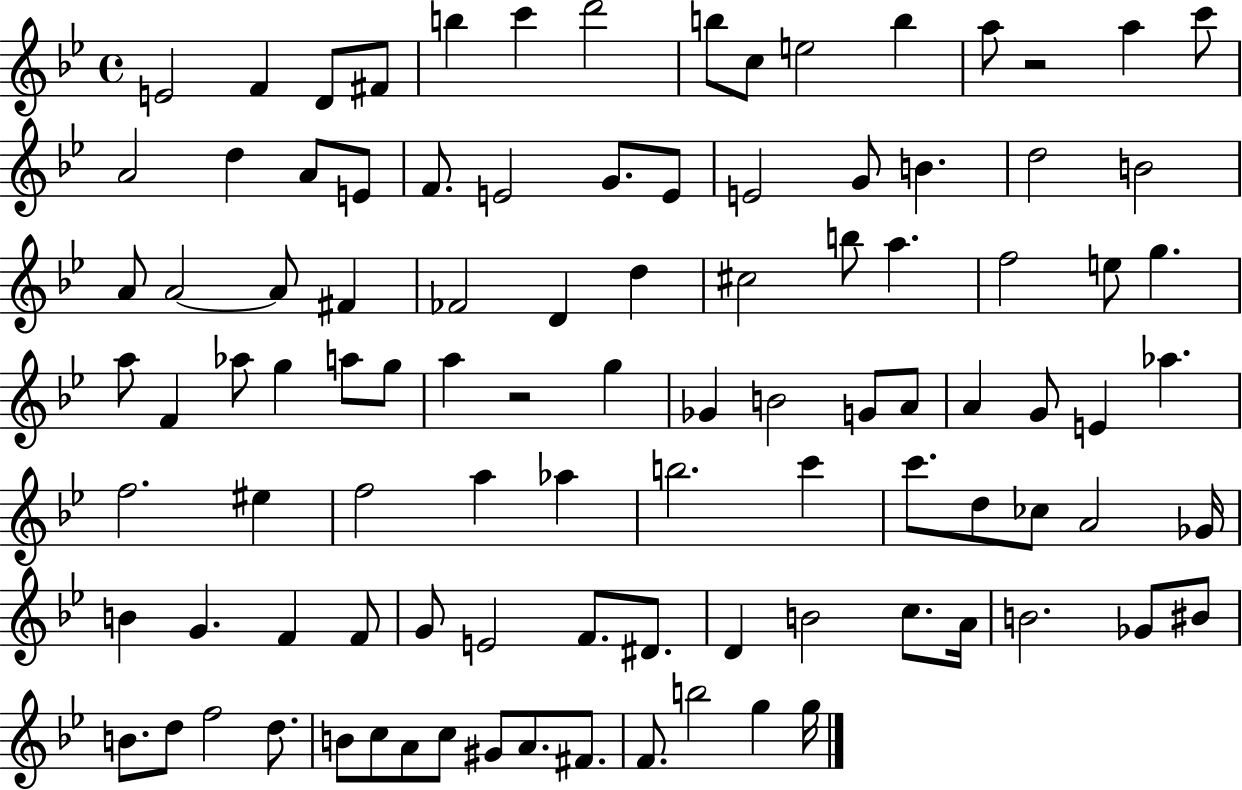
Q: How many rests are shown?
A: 2